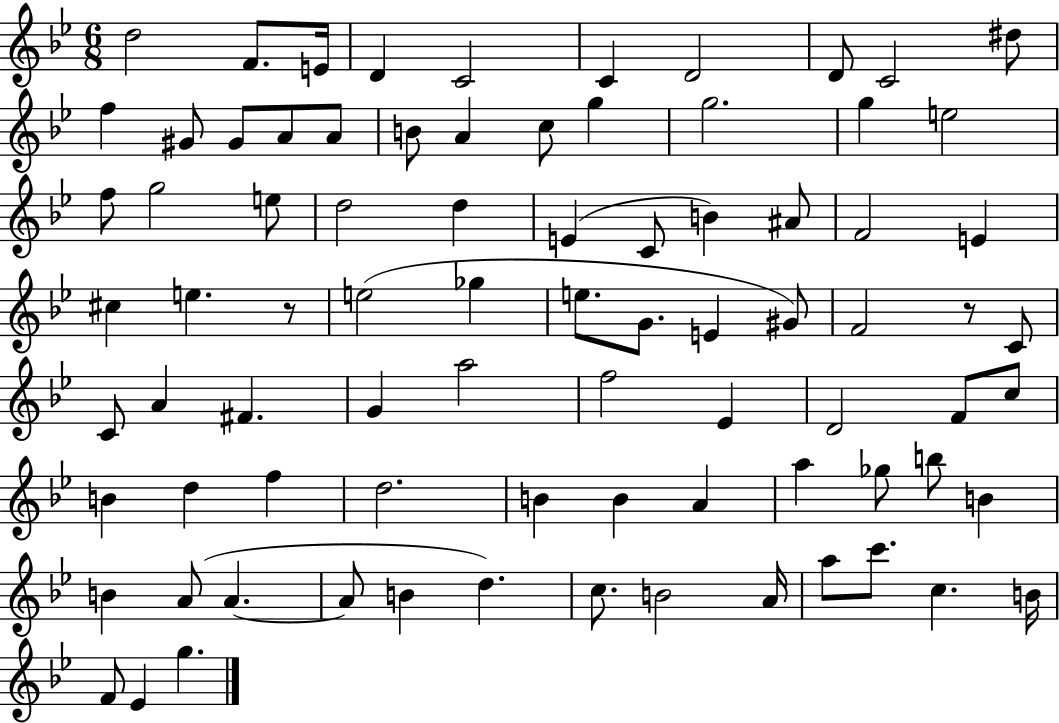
{
  \clef treble
  \numericTimeSignature
  \time 6/8
  \key bes \major
  d''2 f'8. e'16 | d'4 c'2 | c'4 d'2 | d'8 c'2 dis''8 | \break f''4 gis'8 gis'8 a'8 a'8 | b'8 a'4 c''8 g''4 | g''2. | g''4 e''2 | \break f''8 g''2 e''8 | d''2 d''4 | e'4( c'8 b'4) ais'8 | f'2 e'4 | \break cis''4 e''4. r8 | e''2( ges''4 | e''8. g'8. e'4 gis'8) | f'2 r8 c'8 | \break c'8 a'4 fis'4. | g'4 a''2 | f''2 ees'4 | d'2 f'8 c''8 | \break b'4 d''4 f''4 | d''2. | b'4 b'4 a'4 | a''4 ges''8 b''8 b'4 | \break b'4 a'8( a'4.~ | a'8 b'4 d''4.) | c''8. b'2 a'16 | a''8 c'''8. c''4. b'16 | \break f'8 ees'4 g''4. | \bar "|."
}